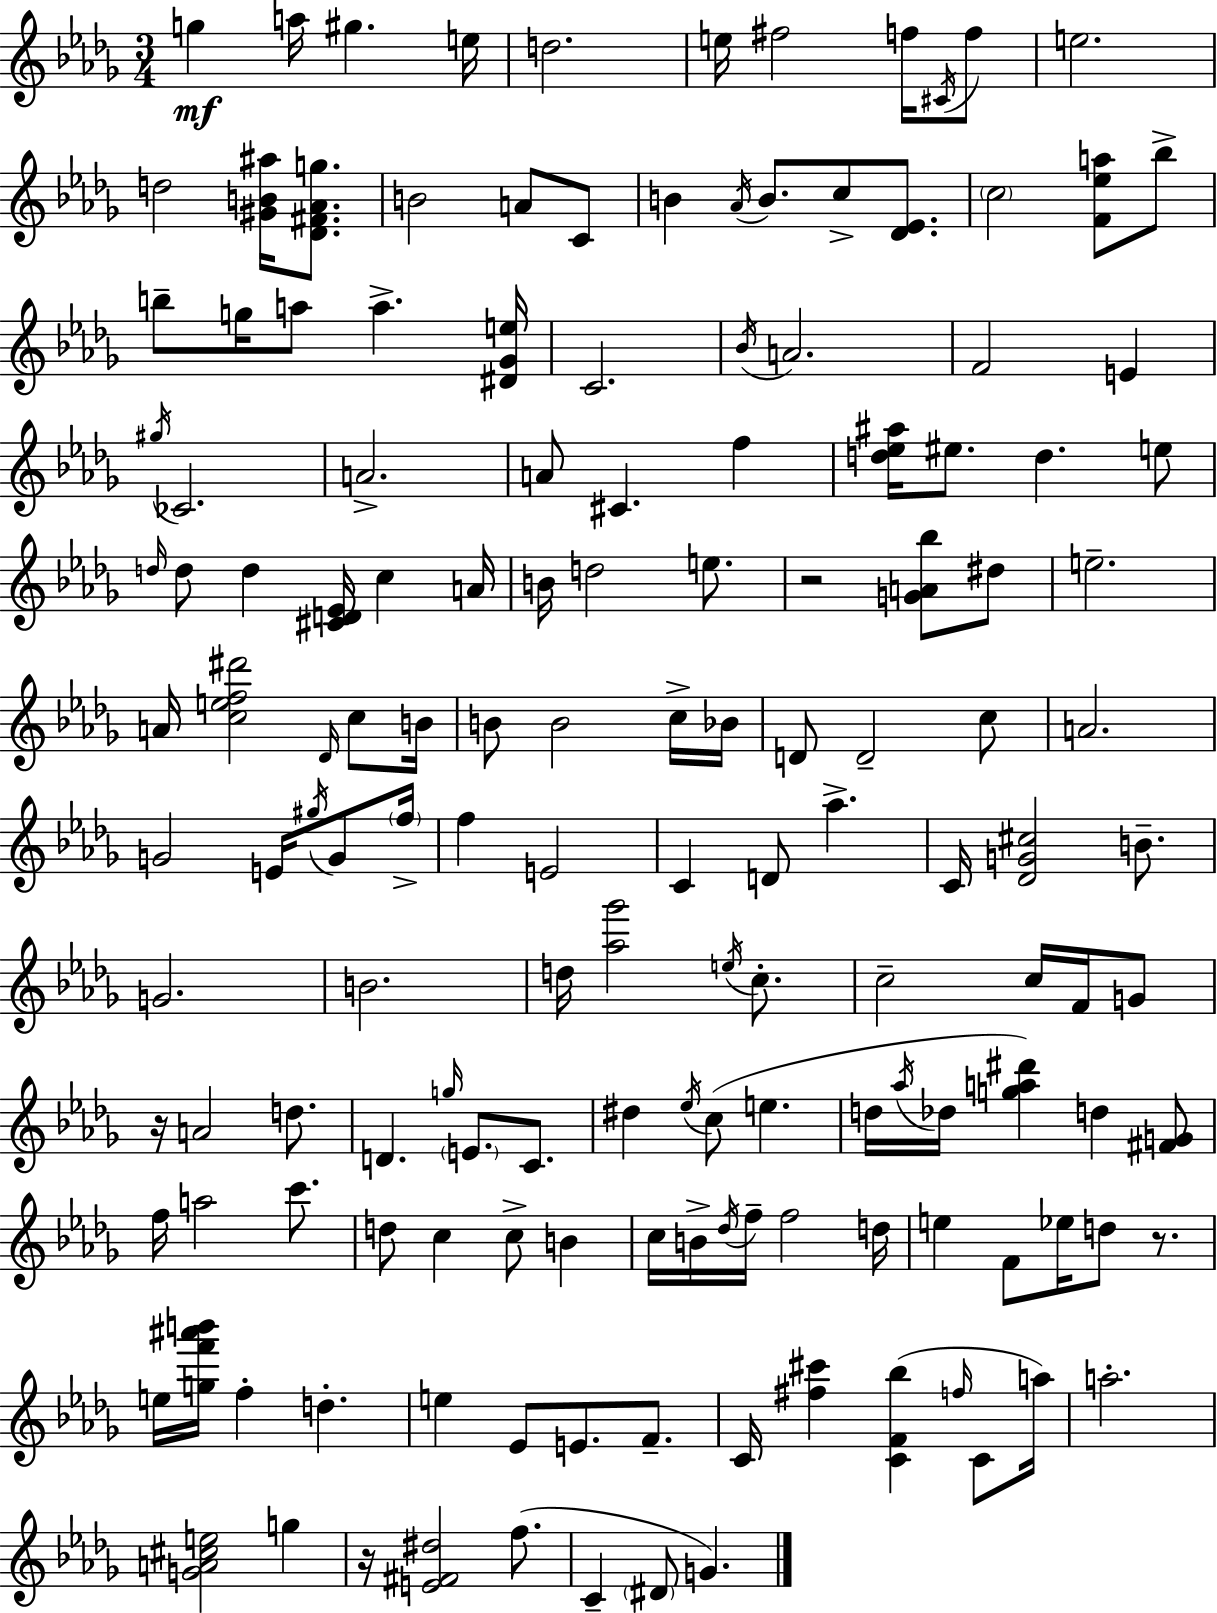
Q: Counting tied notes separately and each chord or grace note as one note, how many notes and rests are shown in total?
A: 152